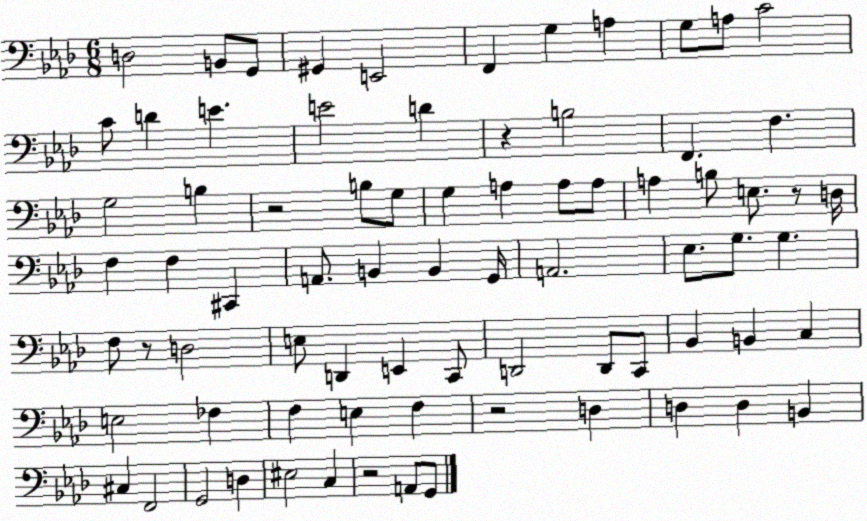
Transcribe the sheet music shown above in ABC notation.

X:1
T:
M:6/8
L:1/8
K:Ab clef=bass
=D,4 =B,, G,, | ^G,,2 =E,,4 | F,,2 G,2 =A,2 | G, =A, C4 |
C =D2 =E3 | =E4 =D2 | z2 =B,4 | F,,3 F,3 |
G,4 =B,2 | z4 =B, G, | G,2 =A,2 =A, =A, | =A,2 =B, =E,3/2 z =D,/2 |
F,2 F,2 ^C,,2 | =A,,3/2 =B,,2 =B,,2 G,,/2 | =A,,6 | E,3/2 G,3/2 G,3 |
F, z =D,4 | =E, =D,,2 =E,,2 C,, | =D,,4 =D,, C,, | B,,2 =B,,2 C,2 |
=E,4 _F,2 | F,2 =E,2 F,2 | z4 =D,2 | =D,2 =D,2 =B,,2 |
^C,2 F,,4 | G,,4 =D,2 | ^E,4 C,2 | z4 =A,, G,, |]